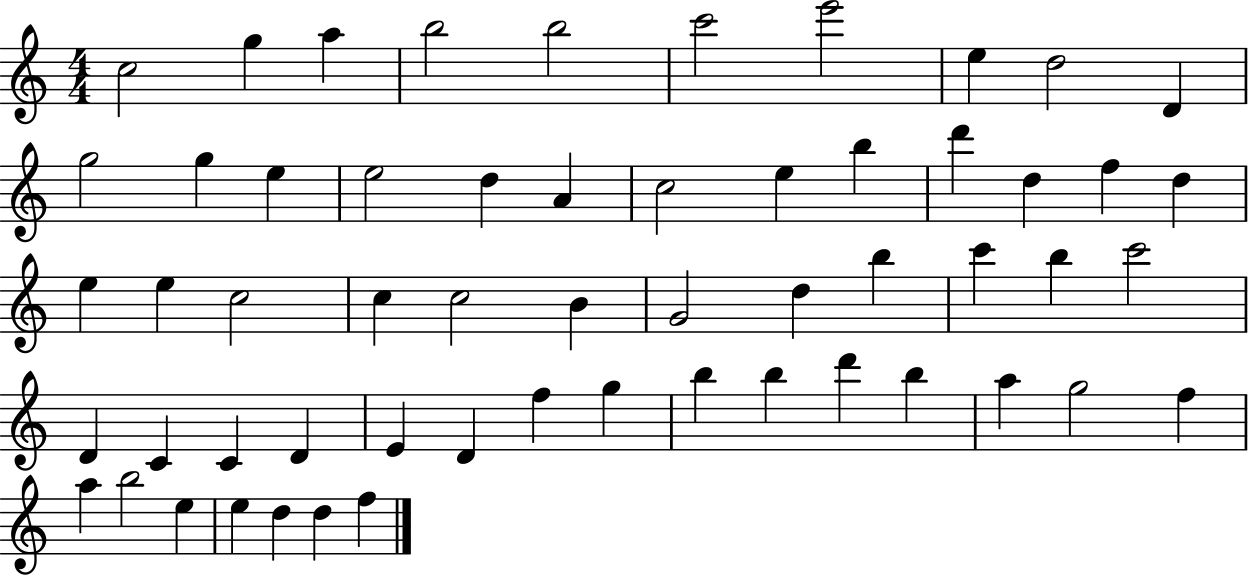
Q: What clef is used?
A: treble